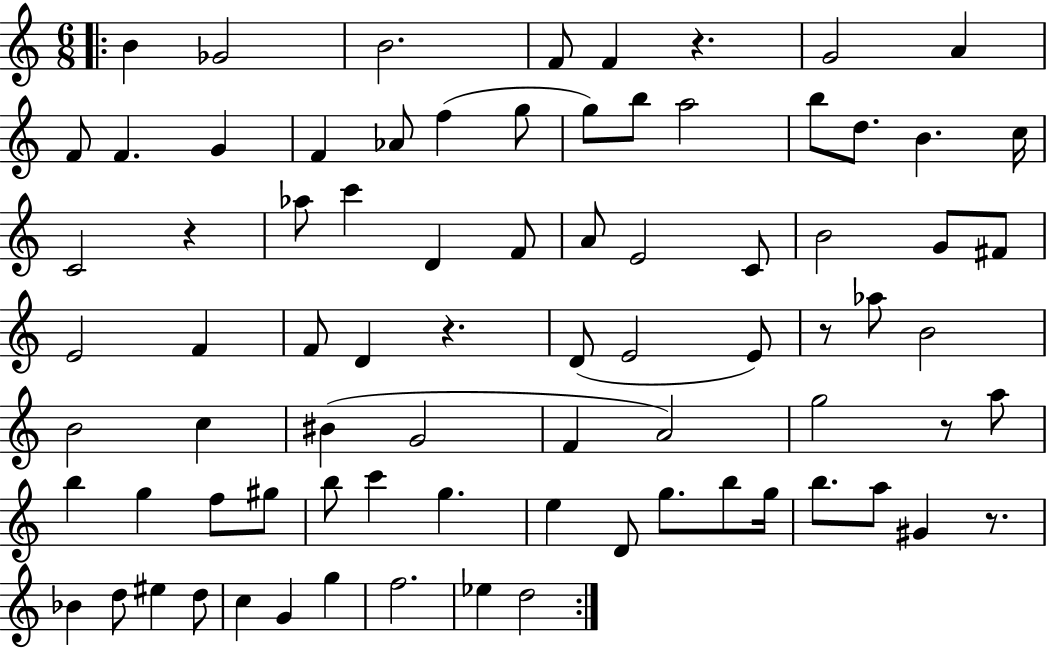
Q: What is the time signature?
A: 6/8